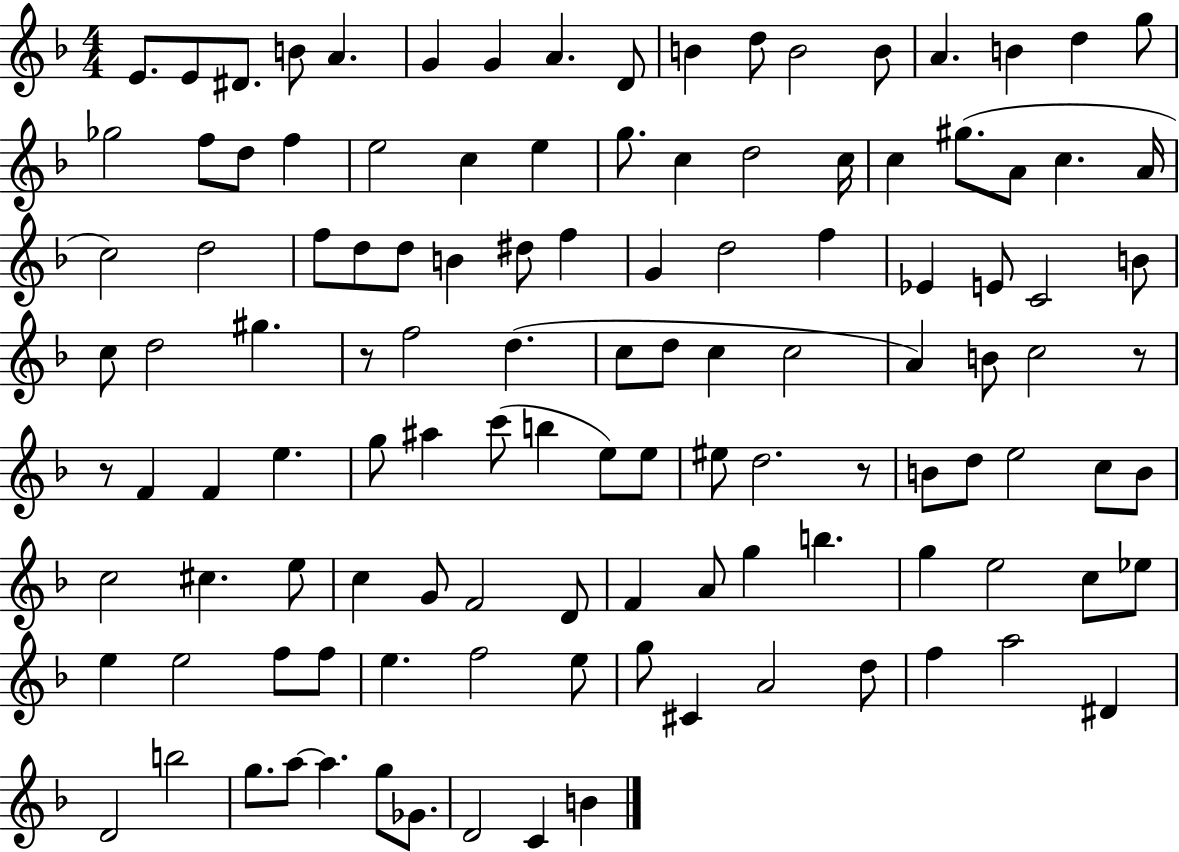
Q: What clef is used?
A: treble